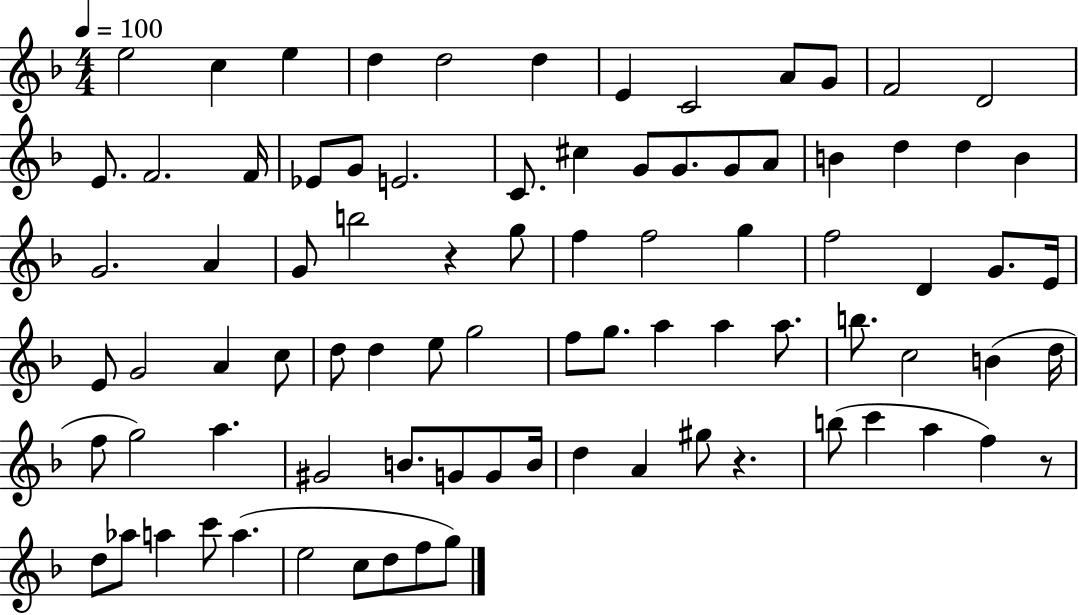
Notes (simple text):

E5/h C5/q E5/q D5/q D5/h D5/q E4/q C4/h A4/e G4/e F4/h D4/h E4/e. F4/h. F4/s Eb4/e G4/e E4/h. C4/e. C#5/q G4/e G4/e. G4/e A4/e B4/q D5/q D5/q B4/q G4/h. A4/q G4/e B5/h R/q G5/e F5/q F5/h G5/q F5/h D4/q G4/e. E4/s E4/e G4/h A4/q C5/e D5/e D5/q E5/e G5/h F5/e G5/e. A5/q A5/q A5/e. B5/e. C5/h B4/q D5/s F5/e G5/h A5/q. G#4/h B4/e. G4/e G4/e B4/s D5/q A4/q G#5/e R/q. B5/e C6/q A5/q F5/q R/e D5/e Ab5/e A5/q C6/e A5/q. E5/h C5/e D5/e F5/e G5/e